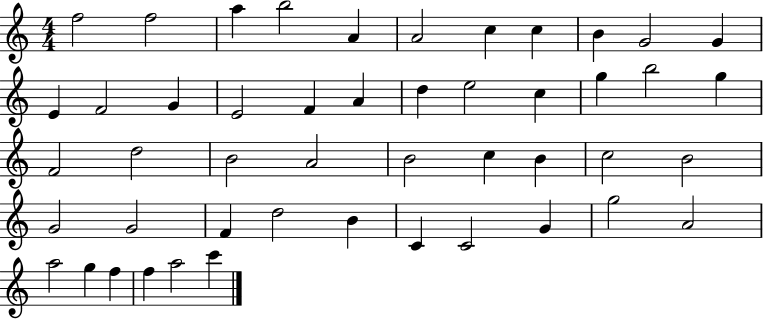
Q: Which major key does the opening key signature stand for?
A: C major